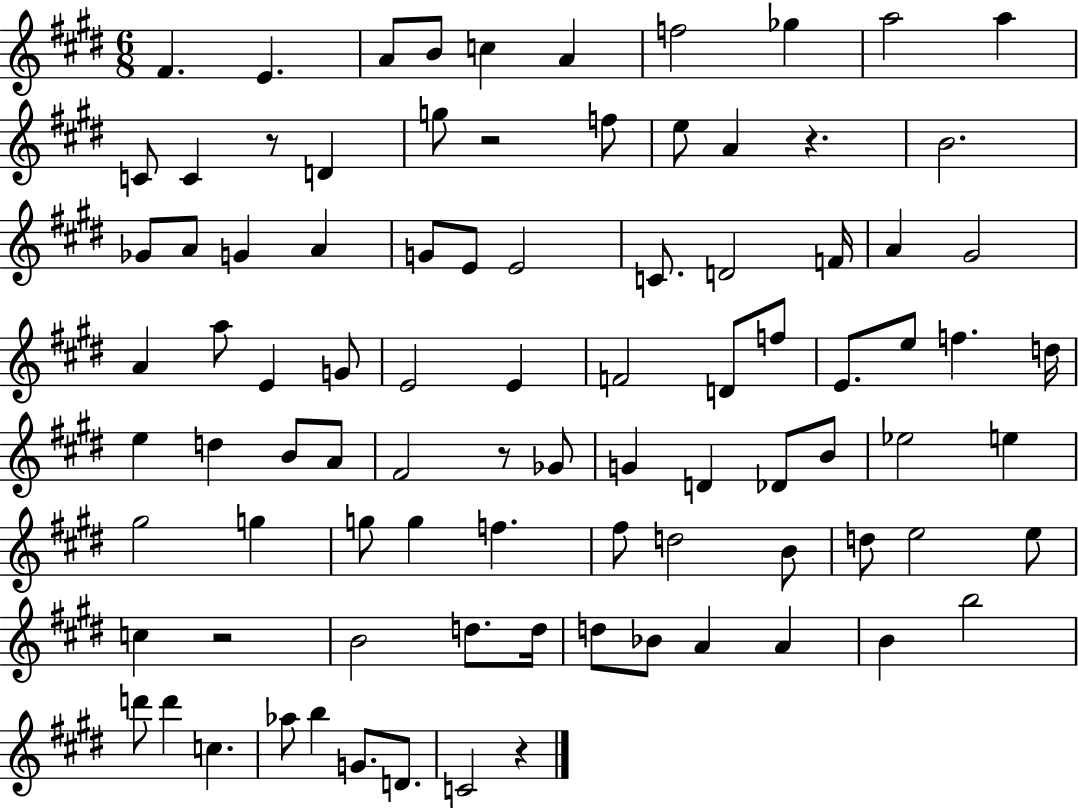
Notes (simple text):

F#4/q. E4/q. A4/e B4/e C5/q A4/q F5/h Gb5/q A5/h A5/q C4/e C4/q R/e D4/q G5/e R/h F5/e E5/e A4/q R/q. B4/h. Gb4/e A4/e G4/q A4/q G4/e E4/e E4/h C4/e. D4/h F4/s A4/q G#4/h A4/q A5/e E4/q G4/e E4/h E4/q F4/h D4/e F5/e E4/e. E5/e F5/q. D5/s E5/q D5/q B4/e A4/e F#4/h R/e Gb4/e G4/q D4/q Db4/e B4/e Eb5/h E5/q G#5/h G5/q G5/e G5/q F5/q. F#5/e D5/h B4/e D5/e E5/h E5/e C5/q R/h B4/h D5/e. D5/s D5/e Bb4/e A4/q A4/q B4/q B5/h D6/e D6/q C5/q. Ab5/e B5/q G4/e. D4/e. C4/h R/q